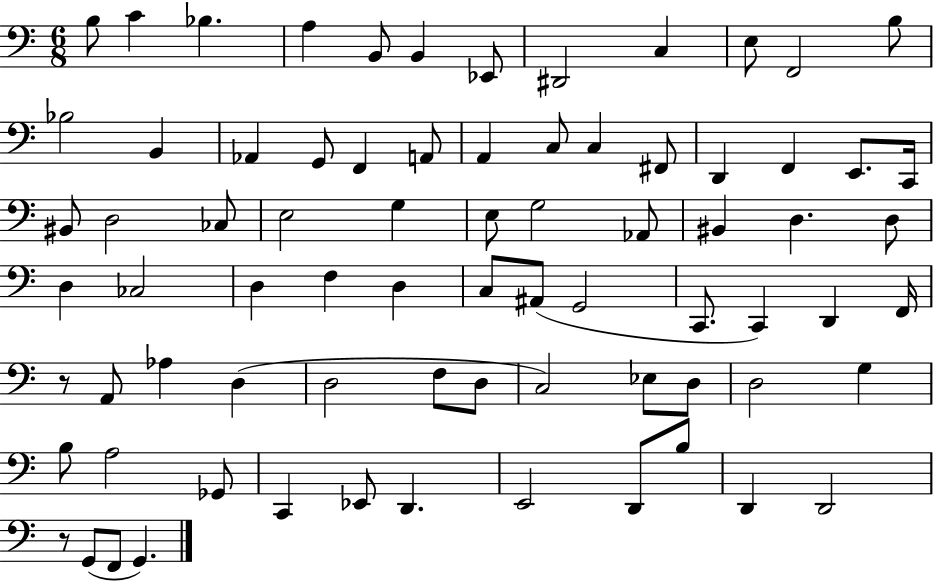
B3/e C4/q Bb3/q. A3/q B2/e B2/q Eb2/e D#2/h C3/q E3/e F2/h B3/e Bb3/h B2/q Ab2/q G2/e F2/q A2/e A2/q C3/e C3/q F#2/e D2/q F2/q E2/e. C2/s B#2/e D3/h Cb3/e E3/h G3/q E3/e G3/h Ab2/e B#2/q D3/q. D3/e D3/q Cb3/h D3/q F3/q D3/q C3/e A#2/e G2/h C2/e. C2/q D2/q F2/s R/e A2/e Ab3/q D3/q D3/h F3/e D3/e C3/h Eb3/e D3/e D3/h G3/q B3/e A3/h Gb2/e C2/q Eb2/e D2/q. E2/h D2/e B3/e D2/q D2/h R/e G2/e F2/e G2/q.